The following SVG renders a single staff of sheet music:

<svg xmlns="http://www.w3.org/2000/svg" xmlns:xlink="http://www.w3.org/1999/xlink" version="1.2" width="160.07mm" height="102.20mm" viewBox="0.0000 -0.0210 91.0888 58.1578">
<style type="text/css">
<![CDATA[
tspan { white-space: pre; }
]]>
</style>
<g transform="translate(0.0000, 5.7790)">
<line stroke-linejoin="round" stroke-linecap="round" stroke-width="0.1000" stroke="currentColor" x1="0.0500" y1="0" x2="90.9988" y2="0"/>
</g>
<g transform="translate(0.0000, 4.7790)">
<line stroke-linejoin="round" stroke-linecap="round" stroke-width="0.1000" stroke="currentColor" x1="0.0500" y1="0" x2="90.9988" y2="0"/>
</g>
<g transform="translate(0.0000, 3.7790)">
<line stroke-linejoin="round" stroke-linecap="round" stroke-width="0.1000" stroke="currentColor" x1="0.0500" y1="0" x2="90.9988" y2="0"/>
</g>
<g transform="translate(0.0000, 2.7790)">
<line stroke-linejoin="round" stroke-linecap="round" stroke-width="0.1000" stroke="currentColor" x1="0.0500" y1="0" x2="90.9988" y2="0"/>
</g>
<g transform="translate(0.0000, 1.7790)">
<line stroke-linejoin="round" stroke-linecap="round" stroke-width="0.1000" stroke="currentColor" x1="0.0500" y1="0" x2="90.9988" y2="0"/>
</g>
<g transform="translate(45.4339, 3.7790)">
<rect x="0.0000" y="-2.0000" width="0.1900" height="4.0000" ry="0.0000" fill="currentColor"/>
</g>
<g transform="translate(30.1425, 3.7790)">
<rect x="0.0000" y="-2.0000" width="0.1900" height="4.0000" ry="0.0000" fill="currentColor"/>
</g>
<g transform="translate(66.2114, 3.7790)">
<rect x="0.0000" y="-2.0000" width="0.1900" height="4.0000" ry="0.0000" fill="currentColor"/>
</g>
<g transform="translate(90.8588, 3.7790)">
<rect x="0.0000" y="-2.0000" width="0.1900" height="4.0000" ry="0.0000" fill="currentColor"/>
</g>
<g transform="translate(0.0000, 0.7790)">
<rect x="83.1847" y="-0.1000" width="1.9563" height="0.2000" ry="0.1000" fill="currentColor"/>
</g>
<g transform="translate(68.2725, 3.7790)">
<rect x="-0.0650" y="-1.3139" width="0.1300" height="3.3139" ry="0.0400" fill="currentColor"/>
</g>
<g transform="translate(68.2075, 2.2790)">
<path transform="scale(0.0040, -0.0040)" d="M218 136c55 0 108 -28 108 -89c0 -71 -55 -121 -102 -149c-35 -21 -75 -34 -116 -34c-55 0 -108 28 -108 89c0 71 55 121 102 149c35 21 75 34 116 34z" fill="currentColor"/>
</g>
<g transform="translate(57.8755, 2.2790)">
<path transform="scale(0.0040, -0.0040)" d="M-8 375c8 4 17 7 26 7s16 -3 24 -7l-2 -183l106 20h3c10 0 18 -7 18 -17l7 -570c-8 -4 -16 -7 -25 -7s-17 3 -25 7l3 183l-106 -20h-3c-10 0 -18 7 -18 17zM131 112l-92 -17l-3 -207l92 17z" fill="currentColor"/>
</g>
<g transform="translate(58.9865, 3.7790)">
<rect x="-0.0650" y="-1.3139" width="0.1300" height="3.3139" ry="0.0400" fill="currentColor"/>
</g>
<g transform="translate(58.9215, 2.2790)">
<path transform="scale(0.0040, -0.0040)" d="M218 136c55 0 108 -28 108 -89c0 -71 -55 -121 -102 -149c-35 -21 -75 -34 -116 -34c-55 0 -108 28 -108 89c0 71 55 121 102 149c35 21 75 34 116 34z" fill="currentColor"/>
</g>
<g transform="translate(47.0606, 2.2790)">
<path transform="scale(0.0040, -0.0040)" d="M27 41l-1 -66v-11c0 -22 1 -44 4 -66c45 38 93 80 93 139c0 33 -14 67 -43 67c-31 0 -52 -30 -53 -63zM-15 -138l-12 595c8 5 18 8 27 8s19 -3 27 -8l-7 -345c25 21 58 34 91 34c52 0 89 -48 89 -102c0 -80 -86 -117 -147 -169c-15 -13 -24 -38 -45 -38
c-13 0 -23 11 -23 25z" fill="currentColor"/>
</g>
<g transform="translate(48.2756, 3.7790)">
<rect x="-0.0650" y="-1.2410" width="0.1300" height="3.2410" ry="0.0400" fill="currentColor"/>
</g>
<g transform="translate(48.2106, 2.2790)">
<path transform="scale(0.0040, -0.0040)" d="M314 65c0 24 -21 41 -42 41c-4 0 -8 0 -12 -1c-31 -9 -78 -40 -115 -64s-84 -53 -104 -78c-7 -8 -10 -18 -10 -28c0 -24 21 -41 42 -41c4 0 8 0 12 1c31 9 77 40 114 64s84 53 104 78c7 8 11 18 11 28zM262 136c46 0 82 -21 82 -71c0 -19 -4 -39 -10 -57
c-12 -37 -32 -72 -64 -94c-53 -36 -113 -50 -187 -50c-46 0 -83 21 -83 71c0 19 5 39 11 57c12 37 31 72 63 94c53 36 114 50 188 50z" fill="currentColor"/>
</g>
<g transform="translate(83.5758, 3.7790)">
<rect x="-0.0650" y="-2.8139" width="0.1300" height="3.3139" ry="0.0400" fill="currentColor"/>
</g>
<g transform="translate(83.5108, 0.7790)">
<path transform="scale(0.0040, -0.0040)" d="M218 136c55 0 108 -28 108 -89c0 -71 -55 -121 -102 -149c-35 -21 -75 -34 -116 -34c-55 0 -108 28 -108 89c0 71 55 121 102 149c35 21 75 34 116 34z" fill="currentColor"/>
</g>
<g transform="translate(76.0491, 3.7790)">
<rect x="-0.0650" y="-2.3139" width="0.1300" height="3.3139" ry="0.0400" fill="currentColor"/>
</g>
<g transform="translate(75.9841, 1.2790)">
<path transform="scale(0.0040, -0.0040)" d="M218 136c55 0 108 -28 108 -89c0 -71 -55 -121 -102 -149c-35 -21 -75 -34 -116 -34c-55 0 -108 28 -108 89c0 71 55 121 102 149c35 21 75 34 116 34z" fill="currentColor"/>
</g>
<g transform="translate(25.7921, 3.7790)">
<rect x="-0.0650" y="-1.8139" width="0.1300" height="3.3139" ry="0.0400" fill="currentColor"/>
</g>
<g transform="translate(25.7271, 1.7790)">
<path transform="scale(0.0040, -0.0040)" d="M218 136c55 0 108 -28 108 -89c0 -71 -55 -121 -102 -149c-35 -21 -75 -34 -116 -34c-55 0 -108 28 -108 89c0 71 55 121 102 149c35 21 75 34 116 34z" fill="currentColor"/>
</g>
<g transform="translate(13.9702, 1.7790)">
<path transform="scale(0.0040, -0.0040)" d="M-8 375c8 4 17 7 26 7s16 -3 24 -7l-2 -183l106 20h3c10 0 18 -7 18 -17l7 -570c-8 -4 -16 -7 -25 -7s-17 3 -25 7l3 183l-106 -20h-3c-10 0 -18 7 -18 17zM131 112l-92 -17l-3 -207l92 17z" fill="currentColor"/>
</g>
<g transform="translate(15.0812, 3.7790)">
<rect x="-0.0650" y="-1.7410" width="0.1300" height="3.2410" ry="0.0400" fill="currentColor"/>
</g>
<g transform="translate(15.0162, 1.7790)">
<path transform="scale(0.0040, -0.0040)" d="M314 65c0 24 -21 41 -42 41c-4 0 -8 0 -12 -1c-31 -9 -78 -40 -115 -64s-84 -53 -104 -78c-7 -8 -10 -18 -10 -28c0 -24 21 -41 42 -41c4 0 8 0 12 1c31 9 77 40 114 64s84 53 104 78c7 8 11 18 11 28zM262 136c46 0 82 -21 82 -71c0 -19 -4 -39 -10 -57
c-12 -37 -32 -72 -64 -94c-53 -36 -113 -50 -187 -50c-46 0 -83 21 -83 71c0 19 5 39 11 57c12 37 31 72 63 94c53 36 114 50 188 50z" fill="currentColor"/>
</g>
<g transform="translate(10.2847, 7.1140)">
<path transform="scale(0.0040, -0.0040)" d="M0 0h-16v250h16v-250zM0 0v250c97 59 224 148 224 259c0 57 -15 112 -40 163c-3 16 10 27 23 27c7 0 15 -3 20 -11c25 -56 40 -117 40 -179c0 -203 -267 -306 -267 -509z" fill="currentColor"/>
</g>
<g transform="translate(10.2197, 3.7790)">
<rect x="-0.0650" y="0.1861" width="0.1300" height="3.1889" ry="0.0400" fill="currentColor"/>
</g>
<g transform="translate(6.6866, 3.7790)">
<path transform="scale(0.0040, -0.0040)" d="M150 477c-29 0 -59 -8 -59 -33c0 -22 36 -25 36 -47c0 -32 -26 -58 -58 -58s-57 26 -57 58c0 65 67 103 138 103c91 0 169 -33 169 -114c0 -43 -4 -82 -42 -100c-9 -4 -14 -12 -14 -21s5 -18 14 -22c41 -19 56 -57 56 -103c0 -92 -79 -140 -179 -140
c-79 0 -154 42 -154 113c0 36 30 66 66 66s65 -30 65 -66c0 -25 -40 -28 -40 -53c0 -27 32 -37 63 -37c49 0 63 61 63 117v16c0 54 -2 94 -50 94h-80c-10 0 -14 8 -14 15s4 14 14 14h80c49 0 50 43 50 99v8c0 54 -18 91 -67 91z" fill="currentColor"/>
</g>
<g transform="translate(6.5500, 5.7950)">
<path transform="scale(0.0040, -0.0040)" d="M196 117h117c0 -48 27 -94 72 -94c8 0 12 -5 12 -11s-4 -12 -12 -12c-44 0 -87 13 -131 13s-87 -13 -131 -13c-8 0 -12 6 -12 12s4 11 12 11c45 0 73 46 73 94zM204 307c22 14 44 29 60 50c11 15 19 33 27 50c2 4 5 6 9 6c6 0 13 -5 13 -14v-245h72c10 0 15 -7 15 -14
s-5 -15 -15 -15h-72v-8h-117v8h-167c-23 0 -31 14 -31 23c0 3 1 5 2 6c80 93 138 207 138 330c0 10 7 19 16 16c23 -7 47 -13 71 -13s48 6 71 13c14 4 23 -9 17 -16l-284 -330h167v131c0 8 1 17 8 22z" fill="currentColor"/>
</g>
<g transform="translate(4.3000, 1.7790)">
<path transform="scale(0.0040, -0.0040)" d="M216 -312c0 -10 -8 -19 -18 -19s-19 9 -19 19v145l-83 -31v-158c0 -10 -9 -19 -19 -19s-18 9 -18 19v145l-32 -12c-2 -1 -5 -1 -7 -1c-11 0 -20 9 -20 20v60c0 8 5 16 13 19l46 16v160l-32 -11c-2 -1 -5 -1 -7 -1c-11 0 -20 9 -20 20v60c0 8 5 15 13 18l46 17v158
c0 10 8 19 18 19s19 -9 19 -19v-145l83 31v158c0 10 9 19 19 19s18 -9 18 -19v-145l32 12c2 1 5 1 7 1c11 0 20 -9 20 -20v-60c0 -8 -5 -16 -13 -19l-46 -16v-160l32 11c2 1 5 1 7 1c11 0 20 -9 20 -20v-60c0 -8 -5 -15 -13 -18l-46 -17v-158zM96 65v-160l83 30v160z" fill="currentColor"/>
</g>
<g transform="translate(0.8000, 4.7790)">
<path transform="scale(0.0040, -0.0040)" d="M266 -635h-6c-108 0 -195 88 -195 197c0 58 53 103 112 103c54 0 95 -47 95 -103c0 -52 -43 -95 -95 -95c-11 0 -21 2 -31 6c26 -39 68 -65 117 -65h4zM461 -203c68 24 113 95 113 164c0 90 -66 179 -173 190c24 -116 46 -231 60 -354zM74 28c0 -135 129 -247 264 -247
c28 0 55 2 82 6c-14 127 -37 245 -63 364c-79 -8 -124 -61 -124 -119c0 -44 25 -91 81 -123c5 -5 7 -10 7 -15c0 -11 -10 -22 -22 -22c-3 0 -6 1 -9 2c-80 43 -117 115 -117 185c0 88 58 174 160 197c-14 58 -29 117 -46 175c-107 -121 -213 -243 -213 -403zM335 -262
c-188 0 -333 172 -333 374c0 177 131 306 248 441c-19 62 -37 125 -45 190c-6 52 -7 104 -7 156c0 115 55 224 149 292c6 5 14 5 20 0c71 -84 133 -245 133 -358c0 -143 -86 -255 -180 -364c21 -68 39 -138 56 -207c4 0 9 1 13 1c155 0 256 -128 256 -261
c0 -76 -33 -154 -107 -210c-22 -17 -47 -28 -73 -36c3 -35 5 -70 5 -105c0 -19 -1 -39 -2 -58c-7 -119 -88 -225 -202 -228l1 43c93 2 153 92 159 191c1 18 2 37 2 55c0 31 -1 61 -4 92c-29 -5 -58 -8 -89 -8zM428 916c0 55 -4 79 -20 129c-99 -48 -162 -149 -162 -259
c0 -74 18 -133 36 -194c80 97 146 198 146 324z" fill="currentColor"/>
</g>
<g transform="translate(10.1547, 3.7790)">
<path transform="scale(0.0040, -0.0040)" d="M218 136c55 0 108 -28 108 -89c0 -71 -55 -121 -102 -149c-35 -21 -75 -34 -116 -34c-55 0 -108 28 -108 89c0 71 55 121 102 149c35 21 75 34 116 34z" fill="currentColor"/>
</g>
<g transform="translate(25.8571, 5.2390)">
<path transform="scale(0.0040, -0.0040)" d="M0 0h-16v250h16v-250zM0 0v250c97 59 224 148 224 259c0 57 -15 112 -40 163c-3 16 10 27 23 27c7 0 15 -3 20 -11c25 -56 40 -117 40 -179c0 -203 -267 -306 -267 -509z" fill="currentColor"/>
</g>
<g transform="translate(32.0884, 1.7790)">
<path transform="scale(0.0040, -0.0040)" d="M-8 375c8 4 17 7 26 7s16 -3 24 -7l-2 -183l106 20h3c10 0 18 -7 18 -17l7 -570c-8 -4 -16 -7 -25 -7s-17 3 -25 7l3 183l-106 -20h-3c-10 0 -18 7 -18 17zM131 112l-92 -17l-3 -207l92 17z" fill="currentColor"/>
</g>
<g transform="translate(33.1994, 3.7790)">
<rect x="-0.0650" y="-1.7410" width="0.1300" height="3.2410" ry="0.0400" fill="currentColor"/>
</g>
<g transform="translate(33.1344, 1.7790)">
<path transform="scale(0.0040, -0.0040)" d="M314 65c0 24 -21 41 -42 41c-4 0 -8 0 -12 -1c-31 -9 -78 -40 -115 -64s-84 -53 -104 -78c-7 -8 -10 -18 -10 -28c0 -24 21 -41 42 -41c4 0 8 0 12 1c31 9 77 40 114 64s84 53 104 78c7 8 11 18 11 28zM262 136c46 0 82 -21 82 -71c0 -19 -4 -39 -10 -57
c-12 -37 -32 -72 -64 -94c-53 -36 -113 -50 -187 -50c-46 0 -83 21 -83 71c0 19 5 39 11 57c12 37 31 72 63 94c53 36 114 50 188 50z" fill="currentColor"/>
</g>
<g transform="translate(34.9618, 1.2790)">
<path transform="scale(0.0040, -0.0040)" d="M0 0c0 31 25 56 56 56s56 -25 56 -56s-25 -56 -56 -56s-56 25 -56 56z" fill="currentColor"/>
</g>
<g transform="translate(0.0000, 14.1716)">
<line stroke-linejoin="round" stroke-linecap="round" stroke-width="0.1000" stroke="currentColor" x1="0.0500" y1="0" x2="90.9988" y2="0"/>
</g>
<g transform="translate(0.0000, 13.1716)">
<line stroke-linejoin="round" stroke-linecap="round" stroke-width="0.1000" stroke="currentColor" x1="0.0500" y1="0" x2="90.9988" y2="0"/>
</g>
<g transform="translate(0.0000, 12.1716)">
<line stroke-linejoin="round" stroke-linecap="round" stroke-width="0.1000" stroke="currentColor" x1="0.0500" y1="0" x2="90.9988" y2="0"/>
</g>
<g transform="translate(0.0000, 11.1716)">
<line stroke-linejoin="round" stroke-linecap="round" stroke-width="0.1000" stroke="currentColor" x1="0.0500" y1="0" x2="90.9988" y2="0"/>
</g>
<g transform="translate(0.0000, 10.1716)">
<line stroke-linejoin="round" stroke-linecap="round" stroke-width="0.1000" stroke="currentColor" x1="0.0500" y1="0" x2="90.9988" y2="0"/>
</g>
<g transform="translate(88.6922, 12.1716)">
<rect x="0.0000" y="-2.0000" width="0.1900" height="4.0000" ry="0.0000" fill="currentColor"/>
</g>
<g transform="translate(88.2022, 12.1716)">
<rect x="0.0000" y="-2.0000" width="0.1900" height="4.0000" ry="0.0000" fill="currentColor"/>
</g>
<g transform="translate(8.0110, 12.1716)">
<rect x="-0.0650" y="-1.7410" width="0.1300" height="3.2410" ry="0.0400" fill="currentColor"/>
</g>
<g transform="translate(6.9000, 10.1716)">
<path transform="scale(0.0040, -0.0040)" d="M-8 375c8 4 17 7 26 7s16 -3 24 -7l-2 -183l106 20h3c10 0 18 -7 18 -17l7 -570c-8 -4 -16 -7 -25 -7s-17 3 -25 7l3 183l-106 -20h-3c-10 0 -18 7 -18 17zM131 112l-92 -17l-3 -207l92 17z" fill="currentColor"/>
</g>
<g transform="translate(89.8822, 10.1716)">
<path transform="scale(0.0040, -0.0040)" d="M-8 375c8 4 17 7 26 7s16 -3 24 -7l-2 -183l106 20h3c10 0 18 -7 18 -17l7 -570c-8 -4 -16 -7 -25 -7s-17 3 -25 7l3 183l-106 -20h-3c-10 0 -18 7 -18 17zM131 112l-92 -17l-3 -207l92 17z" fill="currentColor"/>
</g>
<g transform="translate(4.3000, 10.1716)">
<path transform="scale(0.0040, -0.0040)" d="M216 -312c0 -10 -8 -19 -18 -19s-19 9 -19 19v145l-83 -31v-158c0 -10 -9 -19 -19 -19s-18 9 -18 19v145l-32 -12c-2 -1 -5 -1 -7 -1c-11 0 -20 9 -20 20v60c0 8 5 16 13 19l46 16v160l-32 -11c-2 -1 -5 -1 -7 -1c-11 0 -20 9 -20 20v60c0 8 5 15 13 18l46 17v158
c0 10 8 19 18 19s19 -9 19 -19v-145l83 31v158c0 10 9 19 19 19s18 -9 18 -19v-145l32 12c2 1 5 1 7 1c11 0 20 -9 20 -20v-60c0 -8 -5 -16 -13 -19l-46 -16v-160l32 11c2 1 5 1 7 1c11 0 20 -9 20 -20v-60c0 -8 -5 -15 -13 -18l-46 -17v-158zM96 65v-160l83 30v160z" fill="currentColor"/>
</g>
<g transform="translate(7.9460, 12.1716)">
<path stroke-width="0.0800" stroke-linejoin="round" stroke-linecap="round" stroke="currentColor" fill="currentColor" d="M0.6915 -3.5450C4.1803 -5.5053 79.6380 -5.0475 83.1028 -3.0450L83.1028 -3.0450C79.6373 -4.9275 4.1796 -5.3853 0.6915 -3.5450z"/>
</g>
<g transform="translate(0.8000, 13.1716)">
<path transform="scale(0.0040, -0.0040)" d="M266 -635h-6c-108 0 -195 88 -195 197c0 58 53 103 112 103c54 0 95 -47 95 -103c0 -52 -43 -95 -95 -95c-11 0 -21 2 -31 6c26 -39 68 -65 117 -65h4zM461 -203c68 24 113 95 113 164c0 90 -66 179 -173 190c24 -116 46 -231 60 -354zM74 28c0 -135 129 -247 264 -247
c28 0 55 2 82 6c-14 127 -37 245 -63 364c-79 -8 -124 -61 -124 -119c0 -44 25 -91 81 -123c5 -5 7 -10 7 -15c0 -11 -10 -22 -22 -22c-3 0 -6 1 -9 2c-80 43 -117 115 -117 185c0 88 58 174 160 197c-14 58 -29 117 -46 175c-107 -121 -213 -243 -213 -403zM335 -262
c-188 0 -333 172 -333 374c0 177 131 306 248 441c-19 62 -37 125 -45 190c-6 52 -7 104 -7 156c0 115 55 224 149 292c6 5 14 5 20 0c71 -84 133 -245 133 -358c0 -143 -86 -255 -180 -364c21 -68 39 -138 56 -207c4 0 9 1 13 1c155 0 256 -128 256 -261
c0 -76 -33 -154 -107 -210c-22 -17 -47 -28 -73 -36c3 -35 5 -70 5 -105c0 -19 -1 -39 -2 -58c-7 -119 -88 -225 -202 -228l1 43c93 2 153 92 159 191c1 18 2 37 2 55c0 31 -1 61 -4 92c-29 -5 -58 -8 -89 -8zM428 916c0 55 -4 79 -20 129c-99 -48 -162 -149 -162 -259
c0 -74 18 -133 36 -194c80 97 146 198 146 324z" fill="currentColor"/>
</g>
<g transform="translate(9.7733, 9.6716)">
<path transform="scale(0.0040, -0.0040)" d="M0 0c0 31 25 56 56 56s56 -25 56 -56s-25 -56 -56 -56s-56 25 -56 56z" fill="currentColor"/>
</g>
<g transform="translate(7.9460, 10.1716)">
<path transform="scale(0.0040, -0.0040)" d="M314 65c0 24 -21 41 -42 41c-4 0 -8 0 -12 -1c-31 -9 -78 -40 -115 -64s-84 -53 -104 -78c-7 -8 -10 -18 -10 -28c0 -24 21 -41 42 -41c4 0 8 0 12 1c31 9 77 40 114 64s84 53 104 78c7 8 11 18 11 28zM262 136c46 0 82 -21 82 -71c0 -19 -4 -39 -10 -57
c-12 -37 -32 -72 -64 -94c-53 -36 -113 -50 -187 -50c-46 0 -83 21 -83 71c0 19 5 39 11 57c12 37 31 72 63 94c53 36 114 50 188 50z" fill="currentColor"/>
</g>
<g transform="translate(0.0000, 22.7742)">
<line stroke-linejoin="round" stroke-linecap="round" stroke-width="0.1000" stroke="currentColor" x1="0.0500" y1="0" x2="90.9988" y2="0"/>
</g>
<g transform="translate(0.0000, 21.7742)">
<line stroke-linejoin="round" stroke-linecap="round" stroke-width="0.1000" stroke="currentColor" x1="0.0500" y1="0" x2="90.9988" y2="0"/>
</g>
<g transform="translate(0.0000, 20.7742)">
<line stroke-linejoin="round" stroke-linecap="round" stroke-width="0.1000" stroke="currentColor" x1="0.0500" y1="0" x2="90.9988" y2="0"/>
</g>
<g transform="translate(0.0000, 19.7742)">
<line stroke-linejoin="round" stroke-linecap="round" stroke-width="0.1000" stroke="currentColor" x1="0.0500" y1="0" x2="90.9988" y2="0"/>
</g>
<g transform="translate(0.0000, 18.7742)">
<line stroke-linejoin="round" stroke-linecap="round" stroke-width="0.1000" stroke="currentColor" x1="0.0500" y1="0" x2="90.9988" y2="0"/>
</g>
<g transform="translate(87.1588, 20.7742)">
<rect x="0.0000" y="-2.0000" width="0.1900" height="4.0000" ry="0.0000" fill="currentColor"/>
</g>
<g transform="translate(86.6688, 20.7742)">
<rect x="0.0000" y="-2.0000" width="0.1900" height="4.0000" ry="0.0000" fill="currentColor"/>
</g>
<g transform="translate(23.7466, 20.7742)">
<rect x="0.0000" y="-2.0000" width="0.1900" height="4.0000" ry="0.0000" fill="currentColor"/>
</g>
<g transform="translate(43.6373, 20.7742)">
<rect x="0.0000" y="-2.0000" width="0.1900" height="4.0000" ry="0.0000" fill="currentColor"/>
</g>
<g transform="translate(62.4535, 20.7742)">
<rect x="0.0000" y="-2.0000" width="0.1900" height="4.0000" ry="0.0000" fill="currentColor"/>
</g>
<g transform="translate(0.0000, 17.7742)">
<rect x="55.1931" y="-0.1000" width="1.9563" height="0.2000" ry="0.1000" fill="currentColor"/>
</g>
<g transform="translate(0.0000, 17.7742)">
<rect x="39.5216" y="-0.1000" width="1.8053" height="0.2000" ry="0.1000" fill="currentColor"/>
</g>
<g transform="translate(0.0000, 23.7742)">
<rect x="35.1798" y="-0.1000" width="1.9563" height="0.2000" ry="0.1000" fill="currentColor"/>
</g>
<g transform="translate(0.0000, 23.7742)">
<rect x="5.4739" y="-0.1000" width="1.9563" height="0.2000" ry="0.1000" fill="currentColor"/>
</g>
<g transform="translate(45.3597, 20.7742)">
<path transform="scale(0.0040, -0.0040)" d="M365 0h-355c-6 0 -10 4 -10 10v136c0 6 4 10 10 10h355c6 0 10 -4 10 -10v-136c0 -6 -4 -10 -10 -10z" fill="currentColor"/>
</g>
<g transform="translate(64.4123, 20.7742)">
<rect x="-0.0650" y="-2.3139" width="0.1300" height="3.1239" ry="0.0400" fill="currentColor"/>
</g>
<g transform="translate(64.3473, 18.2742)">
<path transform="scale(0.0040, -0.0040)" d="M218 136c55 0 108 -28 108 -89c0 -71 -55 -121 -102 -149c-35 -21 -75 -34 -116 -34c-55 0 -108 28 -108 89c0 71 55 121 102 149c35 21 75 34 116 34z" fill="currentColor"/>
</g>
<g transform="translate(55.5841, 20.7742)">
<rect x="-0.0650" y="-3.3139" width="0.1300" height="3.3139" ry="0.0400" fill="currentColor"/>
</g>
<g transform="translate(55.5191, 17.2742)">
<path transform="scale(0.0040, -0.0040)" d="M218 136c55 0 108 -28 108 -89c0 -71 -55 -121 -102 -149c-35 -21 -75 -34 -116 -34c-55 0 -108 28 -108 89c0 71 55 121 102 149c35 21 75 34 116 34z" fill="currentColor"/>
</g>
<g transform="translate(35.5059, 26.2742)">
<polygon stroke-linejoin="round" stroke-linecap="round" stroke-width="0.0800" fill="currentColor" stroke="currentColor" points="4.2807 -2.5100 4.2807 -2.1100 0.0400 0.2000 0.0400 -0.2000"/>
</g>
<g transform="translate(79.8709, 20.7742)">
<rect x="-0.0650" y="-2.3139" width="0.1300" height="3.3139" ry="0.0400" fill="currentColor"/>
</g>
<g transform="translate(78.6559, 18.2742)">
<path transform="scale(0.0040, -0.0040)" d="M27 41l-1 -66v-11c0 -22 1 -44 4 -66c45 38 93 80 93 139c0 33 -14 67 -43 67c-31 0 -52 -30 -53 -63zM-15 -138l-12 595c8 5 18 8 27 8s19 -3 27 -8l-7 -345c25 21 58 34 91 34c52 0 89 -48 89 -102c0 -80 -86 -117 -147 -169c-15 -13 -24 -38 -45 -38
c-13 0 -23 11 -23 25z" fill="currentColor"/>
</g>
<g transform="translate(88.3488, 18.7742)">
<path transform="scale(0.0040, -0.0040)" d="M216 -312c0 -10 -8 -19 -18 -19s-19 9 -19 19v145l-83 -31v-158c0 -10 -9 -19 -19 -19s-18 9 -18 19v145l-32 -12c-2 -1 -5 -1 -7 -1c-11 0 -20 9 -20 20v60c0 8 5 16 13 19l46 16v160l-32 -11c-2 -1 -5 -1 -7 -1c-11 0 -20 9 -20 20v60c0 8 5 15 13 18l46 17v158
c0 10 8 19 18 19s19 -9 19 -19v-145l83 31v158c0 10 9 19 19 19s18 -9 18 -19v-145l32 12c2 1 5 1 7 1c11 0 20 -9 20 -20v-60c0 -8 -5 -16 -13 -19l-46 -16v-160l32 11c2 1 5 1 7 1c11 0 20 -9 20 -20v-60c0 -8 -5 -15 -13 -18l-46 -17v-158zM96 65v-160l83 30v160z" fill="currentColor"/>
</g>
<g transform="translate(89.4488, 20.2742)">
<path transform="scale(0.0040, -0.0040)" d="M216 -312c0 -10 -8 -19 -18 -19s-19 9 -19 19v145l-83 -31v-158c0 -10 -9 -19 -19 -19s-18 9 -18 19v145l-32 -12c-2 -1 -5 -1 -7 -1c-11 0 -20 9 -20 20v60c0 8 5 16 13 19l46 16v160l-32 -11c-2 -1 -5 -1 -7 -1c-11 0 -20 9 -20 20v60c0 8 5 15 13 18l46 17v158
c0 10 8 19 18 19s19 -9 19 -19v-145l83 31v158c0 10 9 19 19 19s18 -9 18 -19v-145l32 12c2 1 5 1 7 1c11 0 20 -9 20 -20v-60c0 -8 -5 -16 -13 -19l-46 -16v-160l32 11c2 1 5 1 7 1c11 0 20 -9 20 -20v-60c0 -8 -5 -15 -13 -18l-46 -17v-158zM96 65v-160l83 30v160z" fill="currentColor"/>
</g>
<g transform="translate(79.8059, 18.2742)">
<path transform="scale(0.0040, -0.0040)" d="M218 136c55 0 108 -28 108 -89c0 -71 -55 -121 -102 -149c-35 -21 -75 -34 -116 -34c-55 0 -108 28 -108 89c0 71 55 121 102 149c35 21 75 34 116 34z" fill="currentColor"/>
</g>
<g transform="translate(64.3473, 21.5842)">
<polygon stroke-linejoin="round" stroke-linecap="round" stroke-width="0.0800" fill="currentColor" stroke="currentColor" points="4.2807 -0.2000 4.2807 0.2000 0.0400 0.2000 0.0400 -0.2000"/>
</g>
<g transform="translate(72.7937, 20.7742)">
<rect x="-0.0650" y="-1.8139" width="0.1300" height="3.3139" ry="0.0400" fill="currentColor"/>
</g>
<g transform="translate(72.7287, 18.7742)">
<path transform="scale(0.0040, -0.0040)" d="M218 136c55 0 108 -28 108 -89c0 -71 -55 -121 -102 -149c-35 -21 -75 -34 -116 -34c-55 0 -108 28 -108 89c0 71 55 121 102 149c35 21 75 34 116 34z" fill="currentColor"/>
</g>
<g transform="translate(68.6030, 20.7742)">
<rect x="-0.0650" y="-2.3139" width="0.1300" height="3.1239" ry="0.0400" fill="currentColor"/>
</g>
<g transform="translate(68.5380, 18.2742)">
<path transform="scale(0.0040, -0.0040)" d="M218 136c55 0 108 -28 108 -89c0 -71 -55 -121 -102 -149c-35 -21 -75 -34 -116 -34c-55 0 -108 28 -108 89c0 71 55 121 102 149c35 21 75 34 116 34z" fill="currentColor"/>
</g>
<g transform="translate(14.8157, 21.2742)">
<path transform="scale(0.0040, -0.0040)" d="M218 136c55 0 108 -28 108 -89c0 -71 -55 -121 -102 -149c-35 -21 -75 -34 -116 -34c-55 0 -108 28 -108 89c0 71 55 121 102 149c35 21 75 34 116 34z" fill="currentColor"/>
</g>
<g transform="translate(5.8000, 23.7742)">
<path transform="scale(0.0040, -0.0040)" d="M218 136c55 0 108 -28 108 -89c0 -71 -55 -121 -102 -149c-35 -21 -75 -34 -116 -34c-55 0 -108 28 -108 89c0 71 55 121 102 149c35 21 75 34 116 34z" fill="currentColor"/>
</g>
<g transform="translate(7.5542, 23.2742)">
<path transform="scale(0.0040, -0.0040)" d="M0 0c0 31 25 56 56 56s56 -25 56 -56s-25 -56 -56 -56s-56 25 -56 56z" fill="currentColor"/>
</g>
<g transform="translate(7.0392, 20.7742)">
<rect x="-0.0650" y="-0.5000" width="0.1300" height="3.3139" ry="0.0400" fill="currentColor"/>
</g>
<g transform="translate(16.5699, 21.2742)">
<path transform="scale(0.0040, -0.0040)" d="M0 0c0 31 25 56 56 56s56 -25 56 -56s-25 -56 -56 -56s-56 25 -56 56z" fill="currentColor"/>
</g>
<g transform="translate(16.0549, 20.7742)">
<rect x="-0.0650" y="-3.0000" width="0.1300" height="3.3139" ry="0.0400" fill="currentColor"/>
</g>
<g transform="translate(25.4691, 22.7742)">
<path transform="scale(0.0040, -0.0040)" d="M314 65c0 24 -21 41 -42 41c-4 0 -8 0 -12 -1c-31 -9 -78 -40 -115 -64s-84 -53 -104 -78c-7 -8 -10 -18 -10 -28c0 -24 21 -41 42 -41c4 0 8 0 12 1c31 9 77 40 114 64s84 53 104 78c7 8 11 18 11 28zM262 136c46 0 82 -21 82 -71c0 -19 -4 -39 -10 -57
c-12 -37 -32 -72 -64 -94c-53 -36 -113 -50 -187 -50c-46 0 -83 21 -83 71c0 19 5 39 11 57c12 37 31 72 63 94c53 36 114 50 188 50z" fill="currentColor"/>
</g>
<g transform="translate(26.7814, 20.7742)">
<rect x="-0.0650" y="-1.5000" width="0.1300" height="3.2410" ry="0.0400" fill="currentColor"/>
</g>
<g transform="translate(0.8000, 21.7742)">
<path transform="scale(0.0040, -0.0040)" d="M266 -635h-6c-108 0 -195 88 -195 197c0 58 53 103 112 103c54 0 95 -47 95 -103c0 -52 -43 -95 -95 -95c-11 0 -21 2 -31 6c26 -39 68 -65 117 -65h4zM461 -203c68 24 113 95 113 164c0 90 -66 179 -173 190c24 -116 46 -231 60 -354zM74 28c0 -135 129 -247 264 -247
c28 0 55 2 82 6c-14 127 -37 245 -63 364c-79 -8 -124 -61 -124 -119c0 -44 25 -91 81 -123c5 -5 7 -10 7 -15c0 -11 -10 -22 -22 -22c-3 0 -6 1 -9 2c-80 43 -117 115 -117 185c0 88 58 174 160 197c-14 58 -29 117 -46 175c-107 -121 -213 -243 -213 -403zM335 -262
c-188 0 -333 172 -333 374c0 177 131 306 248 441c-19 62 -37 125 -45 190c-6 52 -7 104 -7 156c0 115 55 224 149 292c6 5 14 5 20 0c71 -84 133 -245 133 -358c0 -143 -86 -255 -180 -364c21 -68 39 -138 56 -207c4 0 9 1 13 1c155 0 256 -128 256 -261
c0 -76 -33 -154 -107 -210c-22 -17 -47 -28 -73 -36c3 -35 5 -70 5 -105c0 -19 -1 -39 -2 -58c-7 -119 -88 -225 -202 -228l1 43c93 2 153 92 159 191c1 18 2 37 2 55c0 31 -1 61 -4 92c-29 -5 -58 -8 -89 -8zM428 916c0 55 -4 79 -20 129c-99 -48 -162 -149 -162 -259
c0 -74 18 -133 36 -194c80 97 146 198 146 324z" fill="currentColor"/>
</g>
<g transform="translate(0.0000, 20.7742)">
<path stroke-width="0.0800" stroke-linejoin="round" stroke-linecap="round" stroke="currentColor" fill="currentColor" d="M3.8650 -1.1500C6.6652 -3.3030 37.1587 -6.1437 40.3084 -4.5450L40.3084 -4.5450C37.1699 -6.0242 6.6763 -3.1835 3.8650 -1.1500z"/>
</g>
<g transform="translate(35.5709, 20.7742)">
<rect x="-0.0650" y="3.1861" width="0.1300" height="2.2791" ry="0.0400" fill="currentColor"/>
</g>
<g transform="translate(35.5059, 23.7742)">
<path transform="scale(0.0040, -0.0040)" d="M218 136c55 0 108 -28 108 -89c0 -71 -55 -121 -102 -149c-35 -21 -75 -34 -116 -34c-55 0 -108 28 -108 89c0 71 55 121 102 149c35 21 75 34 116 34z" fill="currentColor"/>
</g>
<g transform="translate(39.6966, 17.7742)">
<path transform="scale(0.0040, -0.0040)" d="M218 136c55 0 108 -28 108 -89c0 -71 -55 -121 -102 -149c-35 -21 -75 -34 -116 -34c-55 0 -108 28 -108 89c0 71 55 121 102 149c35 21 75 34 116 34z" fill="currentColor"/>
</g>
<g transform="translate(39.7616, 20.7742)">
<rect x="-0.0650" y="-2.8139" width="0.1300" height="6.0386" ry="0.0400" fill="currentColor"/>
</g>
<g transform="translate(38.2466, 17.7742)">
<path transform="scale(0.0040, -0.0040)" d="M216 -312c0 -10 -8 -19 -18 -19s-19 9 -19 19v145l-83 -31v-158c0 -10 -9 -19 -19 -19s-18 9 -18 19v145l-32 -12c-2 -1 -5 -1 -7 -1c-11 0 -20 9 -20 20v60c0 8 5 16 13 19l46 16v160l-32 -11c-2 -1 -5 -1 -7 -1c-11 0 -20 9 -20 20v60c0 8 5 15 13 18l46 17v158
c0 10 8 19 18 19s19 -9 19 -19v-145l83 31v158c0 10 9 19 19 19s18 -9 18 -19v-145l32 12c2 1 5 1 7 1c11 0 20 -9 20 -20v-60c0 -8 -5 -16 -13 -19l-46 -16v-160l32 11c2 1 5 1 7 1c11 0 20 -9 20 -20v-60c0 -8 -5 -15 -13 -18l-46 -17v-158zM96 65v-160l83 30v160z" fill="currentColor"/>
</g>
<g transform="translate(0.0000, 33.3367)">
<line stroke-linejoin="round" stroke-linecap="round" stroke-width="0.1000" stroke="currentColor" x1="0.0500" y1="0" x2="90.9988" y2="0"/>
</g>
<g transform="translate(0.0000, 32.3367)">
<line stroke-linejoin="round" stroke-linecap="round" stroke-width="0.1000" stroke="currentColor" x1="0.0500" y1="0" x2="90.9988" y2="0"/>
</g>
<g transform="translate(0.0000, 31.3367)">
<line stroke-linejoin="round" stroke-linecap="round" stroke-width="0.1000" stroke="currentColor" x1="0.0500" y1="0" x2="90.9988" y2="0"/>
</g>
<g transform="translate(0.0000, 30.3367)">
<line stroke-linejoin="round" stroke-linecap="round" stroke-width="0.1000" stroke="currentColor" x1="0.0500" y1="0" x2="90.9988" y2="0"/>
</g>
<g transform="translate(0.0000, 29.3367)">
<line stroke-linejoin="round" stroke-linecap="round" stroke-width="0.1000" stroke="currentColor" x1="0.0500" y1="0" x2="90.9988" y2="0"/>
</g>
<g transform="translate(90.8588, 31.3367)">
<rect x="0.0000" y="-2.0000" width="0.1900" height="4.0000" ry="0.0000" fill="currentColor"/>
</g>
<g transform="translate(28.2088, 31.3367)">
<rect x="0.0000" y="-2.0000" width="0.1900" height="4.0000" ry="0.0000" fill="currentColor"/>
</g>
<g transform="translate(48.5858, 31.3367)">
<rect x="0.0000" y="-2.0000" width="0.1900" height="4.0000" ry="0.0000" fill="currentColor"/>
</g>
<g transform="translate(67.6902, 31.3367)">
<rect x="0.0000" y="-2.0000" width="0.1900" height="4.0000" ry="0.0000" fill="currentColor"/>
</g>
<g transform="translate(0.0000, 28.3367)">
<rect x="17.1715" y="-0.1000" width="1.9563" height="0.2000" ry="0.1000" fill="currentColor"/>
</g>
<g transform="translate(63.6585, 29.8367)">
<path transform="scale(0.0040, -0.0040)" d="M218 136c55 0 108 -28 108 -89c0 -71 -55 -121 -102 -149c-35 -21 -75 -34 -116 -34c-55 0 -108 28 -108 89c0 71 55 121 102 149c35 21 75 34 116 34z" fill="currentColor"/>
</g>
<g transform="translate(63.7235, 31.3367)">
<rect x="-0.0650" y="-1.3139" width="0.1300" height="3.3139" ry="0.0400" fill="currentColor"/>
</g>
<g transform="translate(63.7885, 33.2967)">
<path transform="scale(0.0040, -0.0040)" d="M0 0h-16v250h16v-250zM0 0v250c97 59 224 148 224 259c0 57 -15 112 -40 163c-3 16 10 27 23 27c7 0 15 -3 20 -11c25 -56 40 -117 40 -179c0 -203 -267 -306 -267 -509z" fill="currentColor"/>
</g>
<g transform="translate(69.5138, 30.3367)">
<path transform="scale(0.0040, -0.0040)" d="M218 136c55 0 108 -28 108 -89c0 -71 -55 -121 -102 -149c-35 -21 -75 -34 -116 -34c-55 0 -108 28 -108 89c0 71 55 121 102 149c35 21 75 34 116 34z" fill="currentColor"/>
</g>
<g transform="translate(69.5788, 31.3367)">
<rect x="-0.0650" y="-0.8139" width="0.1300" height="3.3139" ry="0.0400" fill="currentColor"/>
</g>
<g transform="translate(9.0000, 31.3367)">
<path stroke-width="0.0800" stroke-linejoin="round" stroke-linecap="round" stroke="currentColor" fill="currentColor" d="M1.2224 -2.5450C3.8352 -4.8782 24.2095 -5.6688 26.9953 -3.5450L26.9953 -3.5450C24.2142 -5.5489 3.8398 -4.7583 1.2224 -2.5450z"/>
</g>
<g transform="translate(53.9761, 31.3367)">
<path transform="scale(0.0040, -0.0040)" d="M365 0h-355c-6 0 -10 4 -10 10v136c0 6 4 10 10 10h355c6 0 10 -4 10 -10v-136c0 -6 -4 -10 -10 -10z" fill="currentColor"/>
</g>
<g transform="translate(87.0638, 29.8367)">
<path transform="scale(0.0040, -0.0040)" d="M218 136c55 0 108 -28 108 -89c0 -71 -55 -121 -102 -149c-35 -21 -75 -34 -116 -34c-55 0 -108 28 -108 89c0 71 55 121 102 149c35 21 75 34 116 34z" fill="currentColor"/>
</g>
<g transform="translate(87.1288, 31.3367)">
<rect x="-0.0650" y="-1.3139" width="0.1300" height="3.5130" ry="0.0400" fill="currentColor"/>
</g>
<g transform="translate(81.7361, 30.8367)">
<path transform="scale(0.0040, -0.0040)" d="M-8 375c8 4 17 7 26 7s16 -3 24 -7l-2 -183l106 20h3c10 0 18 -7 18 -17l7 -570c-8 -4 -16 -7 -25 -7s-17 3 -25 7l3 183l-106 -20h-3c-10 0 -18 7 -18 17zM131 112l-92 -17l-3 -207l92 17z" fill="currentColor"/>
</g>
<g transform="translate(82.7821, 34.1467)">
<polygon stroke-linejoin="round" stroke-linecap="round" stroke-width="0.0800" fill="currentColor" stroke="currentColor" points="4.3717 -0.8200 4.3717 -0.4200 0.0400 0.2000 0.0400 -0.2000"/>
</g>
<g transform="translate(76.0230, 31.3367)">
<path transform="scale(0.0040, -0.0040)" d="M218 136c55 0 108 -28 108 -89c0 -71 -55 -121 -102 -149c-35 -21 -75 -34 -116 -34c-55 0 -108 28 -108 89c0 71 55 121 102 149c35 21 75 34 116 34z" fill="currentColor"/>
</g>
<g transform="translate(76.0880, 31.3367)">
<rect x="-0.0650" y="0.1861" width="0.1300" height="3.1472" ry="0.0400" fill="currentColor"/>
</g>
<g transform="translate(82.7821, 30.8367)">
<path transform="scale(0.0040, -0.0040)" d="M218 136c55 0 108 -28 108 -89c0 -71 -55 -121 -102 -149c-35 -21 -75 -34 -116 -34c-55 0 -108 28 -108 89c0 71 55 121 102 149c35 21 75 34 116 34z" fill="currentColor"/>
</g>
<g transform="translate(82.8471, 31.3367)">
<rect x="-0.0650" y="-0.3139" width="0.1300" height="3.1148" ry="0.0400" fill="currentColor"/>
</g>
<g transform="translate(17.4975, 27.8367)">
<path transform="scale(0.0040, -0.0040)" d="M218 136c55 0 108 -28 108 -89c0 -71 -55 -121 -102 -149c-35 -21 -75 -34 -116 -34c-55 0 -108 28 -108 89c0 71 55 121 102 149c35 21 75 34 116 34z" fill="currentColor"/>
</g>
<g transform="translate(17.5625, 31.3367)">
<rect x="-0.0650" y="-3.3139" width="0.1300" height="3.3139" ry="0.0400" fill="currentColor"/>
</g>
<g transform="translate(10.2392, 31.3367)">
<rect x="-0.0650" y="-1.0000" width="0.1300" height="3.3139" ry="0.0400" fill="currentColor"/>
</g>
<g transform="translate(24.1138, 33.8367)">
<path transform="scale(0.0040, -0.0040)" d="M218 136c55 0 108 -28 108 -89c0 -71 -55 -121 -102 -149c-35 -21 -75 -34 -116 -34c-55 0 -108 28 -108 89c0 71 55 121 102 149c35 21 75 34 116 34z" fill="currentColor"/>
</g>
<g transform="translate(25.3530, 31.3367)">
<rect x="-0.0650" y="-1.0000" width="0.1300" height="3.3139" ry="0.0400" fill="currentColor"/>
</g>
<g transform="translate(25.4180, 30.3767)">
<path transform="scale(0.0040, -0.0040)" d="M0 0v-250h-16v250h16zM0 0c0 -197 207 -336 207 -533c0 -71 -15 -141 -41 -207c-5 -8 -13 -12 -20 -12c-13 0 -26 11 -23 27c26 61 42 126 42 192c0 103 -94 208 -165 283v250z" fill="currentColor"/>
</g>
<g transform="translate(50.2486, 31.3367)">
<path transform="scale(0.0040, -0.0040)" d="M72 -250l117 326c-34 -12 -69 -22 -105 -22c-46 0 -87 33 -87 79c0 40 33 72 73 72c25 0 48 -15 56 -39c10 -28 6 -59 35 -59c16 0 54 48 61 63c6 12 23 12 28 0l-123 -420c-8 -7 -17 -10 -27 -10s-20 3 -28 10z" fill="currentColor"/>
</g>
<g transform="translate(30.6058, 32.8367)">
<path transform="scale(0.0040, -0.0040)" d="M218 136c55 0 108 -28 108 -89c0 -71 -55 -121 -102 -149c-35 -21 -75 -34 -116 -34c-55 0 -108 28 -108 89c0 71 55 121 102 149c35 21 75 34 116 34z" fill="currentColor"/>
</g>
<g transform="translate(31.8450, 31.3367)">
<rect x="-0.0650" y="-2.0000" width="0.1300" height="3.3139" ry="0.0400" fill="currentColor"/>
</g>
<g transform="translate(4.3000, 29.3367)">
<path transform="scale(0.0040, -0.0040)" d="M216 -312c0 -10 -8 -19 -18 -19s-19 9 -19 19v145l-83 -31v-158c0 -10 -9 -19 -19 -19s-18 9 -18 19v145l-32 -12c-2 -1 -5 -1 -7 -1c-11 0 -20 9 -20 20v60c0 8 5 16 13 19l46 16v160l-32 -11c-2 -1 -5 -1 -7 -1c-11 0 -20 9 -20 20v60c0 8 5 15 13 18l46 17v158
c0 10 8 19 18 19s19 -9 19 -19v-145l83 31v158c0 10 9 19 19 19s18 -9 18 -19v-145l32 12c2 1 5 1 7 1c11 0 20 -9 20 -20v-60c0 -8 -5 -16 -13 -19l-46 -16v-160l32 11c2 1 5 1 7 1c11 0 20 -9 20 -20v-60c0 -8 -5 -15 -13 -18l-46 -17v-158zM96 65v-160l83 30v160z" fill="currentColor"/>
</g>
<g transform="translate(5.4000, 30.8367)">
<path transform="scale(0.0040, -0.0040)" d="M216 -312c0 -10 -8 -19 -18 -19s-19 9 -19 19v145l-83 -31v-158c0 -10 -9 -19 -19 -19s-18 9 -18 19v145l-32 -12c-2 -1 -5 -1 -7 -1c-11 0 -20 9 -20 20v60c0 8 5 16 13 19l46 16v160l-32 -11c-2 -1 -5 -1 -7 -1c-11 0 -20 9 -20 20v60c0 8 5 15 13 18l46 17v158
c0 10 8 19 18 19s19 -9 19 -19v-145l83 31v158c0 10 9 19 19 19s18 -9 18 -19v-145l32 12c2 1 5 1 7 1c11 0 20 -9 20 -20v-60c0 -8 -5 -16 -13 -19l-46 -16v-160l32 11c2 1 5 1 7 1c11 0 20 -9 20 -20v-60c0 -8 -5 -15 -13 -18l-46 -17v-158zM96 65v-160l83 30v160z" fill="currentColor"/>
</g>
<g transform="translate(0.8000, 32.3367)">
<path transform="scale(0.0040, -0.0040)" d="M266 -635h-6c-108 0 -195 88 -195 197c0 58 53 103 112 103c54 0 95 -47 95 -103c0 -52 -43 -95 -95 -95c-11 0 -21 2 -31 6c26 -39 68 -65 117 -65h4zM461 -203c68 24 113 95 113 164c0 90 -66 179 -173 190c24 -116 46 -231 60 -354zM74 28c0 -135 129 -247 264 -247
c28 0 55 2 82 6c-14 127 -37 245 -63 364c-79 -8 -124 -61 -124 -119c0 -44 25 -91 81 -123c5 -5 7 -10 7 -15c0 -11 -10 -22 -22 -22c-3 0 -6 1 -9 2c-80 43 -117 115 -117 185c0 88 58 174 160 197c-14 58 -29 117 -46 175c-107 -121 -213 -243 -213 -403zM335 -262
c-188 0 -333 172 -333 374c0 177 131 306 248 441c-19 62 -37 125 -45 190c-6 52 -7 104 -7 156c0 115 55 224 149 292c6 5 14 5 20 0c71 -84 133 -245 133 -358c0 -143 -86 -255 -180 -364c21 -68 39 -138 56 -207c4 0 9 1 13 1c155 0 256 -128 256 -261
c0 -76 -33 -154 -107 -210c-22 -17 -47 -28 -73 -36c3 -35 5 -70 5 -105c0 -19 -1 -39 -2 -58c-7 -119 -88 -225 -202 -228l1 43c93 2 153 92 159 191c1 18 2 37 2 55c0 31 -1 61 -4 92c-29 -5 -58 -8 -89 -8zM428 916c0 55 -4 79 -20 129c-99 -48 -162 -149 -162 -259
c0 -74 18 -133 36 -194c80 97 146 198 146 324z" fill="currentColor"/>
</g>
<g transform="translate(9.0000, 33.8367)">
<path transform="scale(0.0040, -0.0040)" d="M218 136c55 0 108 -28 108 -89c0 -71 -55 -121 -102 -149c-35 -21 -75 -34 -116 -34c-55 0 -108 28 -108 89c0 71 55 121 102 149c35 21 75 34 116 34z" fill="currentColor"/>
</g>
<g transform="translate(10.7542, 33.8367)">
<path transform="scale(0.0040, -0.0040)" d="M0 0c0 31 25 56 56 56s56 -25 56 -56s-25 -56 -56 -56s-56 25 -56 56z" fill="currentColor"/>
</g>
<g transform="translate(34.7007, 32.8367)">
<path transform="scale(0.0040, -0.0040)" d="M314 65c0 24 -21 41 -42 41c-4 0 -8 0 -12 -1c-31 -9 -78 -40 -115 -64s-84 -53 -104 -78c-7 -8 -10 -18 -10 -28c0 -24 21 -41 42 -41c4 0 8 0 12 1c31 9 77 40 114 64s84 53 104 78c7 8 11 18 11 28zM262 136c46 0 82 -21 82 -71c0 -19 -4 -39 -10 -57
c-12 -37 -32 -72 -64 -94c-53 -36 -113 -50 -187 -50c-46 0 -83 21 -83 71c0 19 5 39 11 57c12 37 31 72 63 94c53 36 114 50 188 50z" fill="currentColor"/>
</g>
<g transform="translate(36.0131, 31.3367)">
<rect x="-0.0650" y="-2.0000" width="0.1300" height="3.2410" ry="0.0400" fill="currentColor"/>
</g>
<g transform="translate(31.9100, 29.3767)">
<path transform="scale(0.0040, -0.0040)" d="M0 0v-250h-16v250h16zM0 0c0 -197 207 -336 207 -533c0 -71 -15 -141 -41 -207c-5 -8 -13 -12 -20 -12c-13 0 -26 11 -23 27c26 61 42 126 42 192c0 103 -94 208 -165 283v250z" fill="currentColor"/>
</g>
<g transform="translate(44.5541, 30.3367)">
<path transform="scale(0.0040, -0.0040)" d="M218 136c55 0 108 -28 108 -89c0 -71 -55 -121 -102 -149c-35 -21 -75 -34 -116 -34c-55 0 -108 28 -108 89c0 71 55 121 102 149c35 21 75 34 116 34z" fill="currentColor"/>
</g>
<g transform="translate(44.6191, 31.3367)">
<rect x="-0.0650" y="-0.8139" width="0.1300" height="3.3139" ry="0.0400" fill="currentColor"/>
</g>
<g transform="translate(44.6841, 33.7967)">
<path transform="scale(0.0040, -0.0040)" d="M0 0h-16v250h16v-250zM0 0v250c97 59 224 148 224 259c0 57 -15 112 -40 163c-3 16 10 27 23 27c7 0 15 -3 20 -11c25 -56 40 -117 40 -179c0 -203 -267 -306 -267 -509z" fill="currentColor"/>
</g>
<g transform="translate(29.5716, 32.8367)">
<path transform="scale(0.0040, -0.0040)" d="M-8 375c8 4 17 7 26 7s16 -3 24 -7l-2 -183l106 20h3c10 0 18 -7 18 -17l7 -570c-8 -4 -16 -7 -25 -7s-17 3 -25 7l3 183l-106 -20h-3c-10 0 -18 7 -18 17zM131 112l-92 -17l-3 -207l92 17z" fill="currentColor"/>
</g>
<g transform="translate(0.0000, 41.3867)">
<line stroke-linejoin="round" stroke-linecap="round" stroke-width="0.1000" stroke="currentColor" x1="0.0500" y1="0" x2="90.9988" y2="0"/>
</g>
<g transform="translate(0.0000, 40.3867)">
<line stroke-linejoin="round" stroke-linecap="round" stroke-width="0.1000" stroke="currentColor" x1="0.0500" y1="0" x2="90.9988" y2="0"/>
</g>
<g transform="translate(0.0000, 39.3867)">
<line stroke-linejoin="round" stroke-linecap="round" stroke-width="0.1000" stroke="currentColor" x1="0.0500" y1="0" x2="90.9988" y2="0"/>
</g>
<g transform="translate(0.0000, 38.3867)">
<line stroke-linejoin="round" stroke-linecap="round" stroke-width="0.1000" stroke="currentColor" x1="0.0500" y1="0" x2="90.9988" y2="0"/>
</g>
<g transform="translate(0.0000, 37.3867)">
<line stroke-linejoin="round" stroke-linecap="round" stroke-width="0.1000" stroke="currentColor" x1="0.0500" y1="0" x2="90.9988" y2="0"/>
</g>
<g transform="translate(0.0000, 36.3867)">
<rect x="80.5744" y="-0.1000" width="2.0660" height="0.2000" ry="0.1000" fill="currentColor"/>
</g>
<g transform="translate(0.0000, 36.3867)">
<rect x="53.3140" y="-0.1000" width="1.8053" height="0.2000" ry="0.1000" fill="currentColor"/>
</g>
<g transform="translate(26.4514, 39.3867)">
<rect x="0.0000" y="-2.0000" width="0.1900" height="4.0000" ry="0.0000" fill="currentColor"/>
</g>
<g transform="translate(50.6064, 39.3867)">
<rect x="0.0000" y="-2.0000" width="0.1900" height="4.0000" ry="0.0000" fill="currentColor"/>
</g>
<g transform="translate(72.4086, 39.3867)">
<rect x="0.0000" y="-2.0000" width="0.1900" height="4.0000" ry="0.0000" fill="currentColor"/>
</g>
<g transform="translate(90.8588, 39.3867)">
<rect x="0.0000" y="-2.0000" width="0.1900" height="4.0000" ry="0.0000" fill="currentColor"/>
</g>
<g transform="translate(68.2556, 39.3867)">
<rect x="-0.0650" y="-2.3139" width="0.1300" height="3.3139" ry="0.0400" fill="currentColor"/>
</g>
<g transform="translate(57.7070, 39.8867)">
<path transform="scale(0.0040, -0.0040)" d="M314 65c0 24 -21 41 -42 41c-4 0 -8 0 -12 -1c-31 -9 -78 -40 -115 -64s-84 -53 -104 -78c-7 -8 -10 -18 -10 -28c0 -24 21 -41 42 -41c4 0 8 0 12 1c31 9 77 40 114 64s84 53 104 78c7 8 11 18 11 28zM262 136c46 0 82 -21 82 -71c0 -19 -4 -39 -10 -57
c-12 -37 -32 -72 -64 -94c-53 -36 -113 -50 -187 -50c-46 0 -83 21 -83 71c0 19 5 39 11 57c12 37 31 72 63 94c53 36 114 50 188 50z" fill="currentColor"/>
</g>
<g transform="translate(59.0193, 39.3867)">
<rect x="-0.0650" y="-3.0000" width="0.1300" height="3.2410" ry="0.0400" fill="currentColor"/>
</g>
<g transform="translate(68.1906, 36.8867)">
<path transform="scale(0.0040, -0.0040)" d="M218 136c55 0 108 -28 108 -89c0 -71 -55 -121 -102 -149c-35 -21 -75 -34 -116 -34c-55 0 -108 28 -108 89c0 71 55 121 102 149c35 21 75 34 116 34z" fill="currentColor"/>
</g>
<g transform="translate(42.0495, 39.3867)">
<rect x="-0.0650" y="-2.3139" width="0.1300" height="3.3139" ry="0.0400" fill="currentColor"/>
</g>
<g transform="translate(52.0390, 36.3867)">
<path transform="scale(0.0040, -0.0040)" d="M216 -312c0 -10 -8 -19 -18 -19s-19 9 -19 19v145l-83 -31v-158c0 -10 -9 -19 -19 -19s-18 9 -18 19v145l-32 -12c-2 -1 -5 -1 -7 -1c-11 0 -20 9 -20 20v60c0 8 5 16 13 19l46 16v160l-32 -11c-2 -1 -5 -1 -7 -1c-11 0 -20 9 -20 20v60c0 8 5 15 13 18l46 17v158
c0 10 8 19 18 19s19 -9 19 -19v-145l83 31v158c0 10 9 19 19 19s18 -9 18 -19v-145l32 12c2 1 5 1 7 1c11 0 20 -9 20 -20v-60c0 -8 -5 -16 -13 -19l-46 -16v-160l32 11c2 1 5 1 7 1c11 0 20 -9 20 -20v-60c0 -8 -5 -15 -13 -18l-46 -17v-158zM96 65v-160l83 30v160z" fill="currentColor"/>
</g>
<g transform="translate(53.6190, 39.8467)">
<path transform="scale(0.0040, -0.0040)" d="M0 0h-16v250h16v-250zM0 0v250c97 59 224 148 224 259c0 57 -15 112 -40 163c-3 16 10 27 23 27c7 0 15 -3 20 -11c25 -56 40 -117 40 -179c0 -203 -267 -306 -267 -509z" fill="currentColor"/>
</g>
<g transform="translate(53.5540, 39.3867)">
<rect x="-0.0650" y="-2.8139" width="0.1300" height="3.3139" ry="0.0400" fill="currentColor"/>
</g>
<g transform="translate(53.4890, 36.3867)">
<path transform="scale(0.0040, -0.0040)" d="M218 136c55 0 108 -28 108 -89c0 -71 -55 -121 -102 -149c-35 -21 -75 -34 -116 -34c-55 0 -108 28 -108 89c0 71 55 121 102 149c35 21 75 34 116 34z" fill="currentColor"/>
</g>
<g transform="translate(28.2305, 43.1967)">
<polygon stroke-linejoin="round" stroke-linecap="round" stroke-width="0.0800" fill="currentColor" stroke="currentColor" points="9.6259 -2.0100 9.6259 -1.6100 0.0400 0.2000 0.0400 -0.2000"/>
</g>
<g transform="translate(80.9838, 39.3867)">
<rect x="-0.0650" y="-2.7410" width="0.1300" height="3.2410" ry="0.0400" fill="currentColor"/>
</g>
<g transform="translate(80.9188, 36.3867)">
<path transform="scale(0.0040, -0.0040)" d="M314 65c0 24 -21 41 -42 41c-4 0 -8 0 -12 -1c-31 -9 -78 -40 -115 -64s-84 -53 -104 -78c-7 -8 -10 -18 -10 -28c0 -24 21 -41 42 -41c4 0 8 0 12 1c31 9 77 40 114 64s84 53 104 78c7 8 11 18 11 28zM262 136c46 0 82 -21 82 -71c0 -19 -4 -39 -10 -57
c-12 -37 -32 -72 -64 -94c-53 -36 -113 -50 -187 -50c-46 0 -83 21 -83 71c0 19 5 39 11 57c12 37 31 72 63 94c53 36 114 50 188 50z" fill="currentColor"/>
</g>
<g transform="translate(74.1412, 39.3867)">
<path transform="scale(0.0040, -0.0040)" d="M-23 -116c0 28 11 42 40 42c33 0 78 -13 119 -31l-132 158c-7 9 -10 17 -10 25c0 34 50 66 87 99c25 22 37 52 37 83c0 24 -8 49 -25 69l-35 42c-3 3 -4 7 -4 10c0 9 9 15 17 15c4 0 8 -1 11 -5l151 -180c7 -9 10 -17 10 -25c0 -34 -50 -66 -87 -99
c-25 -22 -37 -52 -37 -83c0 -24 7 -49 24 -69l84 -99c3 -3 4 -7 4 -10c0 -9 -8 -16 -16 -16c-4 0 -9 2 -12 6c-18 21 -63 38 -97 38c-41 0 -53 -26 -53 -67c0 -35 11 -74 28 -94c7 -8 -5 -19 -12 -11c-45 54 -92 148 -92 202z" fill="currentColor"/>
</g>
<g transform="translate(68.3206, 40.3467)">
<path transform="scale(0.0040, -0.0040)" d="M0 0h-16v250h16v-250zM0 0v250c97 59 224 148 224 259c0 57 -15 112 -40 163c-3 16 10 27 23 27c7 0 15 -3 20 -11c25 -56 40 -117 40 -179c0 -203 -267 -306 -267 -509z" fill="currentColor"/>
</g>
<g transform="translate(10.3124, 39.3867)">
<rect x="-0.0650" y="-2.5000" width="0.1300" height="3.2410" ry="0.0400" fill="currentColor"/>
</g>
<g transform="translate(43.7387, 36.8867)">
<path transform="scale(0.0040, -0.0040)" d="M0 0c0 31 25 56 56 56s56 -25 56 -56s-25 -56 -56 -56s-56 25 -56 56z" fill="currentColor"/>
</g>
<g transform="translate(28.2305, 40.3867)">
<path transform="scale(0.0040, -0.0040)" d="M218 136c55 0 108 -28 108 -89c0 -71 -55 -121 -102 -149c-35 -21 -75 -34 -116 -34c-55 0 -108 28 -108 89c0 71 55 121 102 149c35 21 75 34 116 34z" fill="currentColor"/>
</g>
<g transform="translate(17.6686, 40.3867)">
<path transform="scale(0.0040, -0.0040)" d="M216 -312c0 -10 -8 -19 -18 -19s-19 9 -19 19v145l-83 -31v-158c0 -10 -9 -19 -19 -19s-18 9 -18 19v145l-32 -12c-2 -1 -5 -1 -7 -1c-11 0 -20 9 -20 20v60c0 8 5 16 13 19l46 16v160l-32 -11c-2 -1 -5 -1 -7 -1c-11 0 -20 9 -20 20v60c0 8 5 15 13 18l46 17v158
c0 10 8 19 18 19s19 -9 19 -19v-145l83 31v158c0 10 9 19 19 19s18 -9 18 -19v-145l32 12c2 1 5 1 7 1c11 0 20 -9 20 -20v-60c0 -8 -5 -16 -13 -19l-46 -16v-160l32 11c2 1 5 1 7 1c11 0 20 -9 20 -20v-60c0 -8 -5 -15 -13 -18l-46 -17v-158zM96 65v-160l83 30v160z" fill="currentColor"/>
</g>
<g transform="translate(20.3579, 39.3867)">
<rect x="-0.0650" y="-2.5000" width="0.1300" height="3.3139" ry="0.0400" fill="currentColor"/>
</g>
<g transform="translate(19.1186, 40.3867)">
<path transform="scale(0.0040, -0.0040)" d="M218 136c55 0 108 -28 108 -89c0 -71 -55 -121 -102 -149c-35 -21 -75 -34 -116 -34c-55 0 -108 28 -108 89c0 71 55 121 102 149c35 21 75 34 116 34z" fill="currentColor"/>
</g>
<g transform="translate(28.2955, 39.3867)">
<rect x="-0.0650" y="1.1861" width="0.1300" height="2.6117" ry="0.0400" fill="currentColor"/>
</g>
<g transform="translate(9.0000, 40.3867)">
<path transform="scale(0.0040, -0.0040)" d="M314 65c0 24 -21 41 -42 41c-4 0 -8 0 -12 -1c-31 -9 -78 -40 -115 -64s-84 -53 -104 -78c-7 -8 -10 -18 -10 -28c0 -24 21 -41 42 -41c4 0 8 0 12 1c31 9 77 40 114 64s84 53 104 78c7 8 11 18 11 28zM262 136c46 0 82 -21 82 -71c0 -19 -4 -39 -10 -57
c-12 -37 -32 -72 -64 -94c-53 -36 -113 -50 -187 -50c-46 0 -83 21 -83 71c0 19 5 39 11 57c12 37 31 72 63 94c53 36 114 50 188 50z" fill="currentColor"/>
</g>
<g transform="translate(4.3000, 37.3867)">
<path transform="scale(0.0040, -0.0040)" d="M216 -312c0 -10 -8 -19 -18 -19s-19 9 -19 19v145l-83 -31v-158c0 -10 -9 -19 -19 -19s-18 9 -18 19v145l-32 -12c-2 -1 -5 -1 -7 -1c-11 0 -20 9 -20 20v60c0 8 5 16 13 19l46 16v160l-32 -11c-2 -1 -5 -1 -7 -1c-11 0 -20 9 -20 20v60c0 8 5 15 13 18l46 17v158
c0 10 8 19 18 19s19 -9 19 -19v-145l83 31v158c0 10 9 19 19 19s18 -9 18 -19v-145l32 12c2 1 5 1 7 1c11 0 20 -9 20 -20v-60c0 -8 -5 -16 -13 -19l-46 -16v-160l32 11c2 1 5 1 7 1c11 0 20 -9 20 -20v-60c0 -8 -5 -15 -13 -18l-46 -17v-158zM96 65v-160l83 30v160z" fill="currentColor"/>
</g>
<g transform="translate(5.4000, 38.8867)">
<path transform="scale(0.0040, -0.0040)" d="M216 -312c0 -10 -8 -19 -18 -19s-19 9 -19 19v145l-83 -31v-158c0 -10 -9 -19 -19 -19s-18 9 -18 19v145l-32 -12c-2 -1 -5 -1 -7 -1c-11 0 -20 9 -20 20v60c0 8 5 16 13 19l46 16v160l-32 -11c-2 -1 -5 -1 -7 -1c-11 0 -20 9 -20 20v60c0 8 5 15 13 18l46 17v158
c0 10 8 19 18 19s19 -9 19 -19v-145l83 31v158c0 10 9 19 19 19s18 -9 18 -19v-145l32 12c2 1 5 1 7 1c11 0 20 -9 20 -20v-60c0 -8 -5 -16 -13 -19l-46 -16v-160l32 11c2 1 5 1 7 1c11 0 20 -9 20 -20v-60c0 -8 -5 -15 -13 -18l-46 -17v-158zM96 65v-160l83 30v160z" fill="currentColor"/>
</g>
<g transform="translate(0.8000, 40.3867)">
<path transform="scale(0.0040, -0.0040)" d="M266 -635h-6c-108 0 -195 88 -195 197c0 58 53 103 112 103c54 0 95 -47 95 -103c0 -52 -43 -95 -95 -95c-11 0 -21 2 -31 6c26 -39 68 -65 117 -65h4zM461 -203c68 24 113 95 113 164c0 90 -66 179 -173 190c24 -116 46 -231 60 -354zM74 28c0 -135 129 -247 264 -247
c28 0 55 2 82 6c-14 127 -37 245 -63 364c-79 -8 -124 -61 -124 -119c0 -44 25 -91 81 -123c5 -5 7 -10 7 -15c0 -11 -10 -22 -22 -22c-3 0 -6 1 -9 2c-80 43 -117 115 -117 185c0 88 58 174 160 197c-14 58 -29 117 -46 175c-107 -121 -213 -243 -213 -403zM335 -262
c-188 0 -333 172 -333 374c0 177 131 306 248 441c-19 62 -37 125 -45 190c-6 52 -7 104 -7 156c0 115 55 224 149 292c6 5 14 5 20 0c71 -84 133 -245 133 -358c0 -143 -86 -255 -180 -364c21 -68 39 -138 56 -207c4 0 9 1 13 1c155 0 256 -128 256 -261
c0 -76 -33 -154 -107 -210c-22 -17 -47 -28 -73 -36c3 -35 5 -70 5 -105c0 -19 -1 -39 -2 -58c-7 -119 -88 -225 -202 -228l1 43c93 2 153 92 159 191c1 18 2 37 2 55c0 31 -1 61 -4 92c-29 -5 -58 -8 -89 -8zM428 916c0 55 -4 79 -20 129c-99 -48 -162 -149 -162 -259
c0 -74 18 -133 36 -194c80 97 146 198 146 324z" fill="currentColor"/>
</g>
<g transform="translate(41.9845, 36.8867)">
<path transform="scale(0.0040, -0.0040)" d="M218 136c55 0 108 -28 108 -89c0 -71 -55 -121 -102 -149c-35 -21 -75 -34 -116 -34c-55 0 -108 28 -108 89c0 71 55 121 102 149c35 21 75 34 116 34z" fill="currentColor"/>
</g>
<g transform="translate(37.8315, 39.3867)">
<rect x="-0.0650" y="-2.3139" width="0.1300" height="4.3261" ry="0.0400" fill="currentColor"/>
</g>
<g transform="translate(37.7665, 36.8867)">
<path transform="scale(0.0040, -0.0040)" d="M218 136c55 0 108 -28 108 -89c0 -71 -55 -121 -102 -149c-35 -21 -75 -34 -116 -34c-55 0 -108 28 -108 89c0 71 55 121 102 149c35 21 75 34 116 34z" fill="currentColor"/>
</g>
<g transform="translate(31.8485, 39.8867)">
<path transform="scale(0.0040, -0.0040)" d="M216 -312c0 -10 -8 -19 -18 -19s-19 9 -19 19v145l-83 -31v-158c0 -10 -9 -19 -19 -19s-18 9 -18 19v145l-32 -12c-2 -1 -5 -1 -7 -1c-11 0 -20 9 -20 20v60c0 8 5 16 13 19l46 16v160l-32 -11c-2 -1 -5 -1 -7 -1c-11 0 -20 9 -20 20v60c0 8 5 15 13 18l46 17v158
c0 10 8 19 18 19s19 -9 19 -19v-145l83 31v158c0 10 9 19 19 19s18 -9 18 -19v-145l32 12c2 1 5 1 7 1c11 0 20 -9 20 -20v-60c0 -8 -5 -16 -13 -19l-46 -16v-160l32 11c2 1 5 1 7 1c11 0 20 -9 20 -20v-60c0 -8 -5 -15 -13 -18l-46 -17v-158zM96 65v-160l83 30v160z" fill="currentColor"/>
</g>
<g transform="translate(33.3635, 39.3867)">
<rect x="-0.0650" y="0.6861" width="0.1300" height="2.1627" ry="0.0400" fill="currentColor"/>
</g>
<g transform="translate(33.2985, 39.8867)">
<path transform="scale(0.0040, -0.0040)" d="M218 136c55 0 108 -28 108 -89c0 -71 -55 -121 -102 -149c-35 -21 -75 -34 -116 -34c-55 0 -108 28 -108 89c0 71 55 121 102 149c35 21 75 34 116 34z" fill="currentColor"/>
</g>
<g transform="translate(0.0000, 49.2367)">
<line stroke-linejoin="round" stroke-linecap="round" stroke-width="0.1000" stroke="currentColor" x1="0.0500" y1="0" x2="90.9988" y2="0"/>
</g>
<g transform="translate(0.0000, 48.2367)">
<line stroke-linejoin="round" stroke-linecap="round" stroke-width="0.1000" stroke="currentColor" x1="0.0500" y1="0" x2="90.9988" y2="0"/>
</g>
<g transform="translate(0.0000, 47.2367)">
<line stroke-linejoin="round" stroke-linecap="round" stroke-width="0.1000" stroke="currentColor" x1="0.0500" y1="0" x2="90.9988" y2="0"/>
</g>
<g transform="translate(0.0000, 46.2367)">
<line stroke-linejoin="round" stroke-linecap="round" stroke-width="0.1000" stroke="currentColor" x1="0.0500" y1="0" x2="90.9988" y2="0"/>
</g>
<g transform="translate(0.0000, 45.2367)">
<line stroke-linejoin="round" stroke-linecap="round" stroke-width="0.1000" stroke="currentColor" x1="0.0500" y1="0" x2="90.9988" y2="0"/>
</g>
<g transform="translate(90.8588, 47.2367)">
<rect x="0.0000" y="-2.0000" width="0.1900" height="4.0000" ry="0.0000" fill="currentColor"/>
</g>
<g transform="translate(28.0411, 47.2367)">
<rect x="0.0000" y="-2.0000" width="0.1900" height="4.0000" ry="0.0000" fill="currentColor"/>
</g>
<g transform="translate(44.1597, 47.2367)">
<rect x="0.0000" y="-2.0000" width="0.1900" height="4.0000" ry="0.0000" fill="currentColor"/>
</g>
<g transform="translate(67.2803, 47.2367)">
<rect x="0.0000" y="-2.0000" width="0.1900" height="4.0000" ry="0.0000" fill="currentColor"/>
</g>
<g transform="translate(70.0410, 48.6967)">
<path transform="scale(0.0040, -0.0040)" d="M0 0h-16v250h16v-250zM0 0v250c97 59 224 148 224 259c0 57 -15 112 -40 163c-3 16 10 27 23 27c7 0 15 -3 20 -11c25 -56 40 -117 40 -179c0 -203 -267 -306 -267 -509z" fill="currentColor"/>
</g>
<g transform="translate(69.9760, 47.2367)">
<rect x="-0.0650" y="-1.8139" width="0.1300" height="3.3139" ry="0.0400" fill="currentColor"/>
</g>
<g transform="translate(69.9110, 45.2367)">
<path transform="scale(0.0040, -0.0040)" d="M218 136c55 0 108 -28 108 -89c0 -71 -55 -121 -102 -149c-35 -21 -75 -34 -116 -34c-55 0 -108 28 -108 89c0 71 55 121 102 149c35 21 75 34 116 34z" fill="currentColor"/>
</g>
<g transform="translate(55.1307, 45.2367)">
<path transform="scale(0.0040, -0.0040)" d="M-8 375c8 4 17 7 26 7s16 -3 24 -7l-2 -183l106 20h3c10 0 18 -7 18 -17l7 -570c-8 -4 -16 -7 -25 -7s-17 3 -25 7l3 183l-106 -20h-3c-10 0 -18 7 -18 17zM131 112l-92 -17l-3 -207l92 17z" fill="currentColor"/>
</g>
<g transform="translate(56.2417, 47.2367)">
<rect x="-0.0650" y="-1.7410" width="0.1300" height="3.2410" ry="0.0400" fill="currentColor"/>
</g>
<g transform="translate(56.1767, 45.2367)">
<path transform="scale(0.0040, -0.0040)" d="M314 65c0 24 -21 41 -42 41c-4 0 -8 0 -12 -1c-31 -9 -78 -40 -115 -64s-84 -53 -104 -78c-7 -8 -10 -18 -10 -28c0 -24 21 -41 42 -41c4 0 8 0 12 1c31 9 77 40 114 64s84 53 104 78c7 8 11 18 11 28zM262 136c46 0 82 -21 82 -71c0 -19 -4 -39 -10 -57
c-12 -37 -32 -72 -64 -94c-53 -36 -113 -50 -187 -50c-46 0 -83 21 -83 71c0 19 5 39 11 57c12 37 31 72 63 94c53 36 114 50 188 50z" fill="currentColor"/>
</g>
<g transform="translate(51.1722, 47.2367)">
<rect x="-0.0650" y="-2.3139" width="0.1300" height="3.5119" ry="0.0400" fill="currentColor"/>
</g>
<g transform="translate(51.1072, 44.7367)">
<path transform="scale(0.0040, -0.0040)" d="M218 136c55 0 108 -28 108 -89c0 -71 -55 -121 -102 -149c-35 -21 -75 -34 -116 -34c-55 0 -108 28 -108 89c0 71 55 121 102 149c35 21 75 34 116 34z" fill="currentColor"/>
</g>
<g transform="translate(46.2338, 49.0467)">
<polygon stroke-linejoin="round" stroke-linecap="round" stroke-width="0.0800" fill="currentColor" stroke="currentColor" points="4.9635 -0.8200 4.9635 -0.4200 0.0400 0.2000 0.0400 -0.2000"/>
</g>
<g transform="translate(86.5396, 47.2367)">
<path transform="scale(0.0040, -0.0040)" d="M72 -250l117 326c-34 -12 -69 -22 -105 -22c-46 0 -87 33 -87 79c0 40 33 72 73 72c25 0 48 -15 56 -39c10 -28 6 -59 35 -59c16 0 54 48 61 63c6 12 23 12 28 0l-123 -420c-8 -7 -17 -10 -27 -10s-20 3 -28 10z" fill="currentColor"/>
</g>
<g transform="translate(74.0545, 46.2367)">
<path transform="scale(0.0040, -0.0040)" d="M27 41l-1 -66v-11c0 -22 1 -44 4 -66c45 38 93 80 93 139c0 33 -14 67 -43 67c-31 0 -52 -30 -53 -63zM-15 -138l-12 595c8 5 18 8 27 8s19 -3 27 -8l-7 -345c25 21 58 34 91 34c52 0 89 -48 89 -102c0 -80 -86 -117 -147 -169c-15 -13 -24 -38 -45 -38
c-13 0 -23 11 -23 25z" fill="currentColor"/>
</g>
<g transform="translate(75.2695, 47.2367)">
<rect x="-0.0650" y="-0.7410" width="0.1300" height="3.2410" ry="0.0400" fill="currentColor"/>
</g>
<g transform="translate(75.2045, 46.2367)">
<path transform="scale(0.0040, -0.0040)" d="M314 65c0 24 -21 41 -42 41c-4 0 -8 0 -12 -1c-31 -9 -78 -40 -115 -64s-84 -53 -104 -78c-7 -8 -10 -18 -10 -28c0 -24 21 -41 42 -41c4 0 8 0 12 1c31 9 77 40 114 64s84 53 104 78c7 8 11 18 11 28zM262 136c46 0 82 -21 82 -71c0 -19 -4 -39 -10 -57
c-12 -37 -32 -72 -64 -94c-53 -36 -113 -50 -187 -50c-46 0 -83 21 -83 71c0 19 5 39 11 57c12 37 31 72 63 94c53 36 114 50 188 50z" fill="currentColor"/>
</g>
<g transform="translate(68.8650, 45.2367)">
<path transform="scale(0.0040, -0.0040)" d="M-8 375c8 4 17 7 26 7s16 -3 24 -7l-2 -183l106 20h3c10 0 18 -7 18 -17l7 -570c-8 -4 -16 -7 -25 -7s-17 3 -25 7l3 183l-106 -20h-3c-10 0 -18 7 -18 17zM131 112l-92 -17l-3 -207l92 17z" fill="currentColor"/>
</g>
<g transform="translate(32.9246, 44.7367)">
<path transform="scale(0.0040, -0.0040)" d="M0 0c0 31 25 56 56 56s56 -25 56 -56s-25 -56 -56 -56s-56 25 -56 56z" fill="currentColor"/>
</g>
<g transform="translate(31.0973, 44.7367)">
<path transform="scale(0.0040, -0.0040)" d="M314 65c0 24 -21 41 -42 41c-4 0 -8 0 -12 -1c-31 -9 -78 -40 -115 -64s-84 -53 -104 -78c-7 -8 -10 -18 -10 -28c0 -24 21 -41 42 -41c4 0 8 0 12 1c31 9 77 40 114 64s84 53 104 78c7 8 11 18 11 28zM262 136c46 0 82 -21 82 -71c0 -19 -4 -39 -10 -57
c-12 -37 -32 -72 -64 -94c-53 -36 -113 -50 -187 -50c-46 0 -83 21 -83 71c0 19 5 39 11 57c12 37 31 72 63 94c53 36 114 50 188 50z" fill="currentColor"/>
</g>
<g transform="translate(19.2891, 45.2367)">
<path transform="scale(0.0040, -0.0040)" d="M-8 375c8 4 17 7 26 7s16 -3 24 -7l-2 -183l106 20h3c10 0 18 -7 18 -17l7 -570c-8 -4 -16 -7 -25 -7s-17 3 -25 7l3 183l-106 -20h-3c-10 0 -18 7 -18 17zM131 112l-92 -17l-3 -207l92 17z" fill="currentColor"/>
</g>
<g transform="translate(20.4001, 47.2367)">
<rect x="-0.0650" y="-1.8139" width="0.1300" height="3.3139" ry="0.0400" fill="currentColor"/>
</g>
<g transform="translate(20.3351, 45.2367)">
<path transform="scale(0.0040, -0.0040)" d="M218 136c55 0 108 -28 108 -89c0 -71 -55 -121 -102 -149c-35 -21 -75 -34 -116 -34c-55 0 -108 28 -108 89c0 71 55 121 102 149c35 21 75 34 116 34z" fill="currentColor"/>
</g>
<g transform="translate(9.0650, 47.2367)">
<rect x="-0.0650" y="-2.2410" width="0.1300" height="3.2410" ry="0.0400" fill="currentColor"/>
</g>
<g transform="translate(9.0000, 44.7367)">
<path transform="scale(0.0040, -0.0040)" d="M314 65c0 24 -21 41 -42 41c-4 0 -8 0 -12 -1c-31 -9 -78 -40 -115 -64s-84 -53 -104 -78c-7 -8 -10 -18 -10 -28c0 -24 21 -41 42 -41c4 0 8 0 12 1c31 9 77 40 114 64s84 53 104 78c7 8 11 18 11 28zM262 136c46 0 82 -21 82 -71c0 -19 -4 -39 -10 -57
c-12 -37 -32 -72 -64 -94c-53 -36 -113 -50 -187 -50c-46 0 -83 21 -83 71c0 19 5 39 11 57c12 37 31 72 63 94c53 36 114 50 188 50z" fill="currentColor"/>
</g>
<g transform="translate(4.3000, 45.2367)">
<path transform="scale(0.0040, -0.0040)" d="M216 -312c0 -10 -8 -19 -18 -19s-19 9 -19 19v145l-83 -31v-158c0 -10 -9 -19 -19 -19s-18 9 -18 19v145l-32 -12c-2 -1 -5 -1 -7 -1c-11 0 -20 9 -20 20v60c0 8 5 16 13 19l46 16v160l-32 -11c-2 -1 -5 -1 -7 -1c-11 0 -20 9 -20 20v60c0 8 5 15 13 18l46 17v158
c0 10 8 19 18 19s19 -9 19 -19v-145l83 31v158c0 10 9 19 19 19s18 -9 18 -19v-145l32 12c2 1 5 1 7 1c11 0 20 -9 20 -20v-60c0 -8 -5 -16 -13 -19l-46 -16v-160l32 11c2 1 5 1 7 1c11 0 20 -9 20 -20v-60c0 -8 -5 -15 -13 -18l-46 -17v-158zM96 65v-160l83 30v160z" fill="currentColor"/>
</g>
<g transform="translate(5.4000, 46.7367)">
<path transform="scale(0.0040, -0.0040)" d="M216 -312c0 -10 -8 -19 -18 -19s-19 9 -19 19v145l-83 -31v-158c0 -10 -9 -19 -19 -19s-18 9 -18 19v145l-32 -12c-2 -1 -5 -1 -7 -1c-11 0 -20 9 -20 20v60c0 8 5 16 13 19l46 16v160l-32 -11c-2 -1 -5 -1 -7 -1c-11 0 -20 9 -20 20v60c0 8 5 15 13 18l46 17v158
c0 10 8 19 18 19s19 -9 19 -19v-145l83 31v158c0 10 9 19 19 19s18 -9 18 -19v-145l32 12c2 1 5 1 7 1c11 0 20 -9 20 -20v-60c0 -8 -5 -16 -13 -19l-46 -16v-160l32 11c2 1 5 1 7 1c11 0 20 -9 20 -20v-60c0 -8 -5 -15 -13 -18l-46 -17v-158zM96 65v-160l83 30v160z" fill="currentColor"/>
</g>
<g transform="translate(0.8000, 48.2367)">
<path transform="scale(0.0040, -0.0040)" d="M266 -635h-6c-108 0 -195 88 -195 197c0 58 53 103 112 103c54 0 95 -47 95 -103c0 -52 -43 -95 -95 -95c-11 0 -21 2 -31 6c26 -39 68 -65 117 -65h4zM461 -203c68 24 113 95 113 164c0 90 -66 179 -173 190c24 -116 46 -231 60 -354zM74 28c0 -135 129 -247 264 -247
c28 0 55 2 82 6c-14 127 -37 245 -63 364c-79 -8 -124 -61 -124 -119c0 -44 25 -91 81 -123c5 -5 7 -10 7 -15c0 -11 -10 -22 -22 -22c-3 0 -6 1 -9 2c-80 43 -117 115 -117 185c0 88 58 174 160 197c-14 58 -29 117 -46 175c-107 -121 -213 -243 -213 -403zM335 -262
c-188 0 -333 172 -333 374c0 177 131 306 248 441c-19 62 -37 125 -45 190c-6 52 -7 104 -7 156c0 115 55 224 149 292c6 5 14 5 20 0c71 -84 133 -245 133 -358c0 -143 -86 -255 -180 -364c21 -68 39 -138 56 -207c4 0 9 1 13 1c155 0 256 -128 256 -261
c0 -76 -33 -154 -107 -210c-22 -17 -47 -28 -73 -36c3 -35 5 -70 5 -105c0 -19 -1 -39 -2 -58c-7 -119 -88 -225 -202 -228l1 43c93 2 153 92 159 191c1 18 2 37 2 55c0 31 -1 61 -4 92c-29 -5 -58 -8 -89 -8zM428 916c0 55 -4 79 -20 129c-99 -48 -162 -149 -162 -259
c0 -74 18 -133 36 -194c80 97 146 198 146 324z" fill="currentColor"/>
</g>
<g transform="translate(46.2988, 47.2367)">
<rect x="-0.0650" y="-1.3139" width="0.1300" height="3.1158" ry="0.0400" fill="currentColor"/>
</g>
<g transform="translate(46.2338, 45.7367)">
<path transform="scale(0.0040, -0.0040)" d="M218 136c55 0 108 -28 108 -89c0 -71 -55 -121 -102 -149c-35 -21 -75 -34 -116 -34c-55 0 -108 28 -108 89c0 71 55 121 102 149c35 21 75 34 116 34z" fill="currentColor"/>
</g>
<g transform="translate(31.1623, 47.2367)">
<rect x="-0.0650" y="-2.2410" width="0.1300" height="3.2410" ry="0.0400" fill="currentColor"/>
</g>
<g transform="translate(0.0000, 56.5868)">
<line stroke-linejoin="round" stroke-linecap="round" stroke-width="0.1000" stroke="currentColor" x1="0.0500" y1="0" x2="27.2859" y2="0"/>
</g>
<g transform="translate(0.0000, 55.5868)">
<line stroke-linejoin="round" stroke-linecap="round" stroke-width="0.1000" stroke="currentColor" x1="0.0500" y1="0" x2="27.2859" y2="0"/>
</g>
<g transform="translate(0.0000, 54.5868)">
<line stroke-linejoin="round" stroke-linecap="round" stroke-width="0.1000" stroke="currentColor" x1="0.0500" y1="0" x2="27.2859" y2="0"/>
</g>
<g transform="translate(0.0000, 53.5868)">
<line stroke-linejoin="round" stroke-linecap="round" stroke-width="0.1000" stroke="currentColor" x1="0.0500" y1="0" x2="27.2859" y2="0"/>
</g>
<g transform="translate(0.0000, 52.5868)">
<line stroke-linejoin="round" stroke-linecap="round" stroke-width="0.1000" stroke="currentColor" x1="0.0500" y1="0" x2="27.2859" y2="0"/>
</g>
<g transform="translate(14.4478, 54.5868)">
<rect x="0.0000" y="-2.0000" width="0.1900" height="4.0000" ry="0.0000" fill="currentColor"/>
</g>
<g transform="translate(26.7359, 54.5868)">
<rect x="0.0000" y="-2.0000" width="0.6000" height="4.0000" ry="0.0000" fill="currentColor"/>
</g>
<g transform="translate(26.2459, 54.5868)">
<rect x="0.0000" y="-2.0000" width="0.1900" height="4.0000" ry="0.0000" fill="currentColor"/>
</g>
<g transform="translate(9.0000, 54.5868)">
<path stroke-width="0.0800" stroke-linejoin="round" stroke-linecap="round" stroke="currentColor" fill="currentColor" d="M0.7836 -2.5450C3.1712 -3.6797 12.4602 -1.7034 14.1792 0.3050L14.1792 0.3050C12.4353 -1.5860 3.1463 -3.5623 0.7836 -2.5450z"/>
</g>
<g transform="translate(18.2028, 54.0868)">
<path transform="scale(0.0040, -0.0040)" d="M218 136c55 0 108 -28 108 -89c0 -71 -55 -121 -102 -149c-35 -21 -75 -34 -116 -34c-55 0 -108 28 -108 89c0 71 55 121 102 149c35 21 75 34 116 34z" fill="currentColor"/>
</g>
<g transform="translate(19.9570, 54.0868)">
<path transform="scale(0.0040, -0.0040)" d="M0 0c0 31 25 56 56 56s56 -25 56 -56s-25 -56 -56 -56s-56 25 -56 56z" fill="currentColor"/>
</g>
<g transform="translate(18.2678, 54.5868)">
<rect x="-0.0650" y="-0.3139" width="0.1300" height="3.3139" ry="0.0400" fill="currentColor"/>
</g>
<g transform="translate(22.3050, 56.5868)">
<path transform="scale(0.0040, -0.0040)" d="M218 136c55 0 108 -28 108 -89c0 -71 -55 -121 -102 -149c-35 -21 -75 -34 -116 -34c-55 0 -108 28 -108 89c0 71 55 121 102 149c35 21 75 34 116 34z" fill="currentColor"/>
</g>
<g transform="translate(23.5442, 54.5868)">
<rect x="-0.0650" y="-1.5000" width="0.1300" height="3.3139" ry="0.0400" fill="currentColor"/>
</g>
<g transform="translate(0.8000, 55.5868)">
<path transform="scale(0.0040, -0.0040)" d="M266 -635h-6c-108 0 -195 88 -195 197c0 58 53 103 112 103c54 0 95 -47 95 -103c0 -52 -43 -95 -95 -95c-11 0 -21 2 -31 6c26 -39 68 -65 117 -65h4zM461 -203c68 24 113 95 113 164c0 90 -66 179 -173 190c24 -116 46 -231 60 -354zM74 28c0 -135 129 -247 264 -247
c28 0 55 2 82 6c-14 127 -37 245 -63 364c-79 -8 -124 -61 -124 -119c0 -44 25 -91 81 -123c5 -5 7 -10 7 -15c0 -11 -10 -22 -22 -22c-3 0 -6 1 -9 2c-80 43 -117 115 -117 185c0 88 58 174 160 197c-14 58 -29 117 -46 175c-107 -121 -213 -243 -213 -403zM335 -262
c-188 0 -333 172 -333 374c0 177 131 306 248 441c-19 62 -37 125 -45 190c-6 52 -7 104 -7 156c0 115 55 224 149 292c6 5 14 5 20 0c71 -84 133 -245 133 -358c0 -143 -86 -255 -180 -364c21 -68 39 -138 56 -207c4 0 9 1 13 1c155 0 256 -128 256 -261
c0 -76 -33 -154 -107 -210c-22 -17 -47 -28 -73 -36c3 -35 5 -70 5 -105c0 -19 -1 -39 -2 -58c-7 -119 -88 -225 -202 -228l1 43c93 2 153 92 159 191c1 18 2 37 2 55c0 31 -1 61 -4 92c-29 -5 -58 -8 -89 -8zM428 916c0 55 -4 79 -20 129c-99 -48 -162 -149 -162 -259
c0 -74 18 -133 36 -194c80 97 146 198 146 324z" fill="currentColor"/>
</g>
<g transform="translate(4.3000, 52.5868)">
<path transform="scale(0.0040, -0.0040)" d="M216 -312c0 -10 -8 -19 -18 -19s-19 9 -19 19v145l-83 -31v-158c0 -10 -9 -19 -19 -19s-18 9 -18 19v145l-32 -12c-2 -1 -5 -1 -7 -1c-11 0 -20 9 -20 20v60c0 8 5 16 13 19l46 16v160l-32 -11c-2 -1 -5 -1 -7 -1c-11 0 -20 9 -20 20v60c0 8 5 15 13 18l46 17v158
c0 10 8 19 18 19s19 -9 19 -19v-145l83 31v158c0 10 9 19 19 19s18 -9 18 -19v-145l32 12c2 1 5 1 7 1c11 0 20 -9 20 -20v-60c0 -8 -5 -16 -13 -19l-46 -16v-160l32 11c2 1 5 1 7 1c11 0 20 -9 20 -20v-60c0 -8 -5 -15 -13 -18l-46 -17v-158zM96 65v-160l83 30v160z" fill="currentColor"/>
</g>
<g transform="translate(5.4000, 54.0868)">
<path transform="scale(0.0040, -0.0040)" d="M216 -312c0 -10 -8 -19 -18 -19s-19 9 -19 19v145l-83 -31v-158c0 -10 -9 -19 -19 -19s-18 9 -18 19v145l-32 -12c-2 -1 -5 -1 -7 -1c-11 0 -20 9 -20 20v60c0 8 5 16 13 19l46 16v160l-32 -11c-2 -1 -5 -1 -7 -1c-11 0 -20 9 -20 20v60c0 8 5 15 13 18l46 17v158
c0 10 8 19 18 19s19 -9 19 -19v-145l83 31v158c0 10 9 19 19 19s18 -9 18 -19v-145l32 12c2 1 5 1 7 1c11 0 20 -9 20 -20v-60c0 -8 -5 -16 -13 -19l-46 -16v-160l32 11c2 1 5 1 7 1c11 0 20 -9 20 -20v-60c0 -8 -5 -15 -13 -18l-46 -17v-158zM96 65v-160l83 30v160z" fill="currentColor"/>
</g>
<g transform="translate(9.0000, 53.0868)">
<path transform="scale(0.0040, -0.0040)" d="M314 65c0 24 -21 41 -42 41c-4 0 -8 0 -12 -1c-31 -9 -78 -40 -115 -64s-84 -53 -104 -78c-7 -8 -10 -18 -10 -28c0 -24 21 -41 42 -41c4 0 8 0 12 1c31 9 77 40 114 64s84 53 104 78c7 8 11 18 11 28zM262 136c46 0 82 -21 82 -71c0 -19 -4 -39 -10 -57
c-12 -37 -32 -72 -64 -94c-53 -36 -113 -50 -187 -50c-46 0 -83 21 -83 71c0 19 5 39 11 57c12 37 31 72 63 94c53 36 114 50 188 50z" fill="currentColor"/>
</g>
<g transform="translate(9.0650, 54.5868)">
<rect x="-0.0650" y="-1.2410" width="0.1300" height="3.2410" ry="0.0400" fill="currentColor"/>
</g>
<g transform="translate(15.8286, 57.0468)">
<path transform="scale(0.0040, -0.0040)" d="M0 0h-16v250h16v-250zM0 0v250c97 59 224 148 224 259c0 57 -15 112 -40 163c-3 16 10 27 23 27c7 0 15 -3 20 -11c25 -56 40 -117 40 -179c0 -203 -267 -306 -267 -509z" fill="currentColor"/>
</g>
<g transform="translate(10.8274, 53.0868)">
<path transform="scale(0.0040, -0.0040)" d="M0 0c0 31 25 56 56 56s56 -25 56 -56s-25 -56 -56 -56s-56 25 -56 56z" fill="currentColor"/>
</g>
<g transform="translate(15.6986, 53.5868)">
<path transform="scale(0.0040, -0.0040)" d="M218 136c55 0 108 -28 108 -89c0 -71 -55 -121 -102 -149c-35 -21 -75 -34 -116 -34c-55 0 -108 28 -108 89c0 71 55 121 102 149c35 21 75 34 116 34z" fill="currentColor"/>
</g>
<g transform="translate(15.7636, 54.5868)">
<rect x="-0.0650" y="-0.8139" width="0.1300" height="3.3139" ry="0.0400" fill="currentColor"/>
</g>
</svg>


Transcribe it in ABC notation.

X:1
T:
M:3/4
L:1/8
K:G
B =f4 =f | =f6 | _e4 =e2 | e2 g2 a2 |
(=f6 ||
K:C
C3 A3 | E4 C ^a) | z4 b2 | g g f2 _g2 ||
K:Bm
(D3 b2 D | =F =F4) d | z z4 e | d2 B2 =c e |
G4 ^G2 | G ^A g g3 | ^a =A4 g | z2 a4 |
g4 =f2 | g6 | e g =f4 | =f _d4 z |
(e6 | d c3 E2) |]